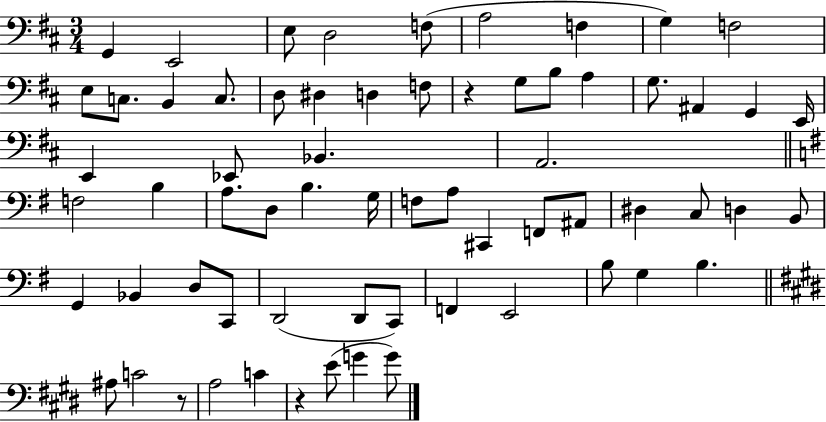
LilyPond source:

{
  \clef bass
  \numericTimeSignature
  \time 3/4
  \key d \major
  g,4 e,2 | e8 d2 f8( | a2 f4 | g4) f2 | \break e8 c8. b,4 c8. | d8 dis4 d4 f8 | r4 g8 b8 a4 | g8. ais,4 g,4 e,16 | \break e,4 ees,8 bes,4. | a,2. | \bar "||" \break \key g \major f2 b4 | a8. d8 b4. g16 | f8 a8 cis,4 f,8 ais,8 | dis4 c8 d4 b,8 | \break g,4 bes,4 d8 c,8 | d,2( d,8 c,8) | f,4 e,2 | b8 g4 b4. | \break \bar "||" \break \key e \major ais8 c'2 r8 | a2 c'4 | r4 e'8( g'4 g'8) | \bar "|."
}